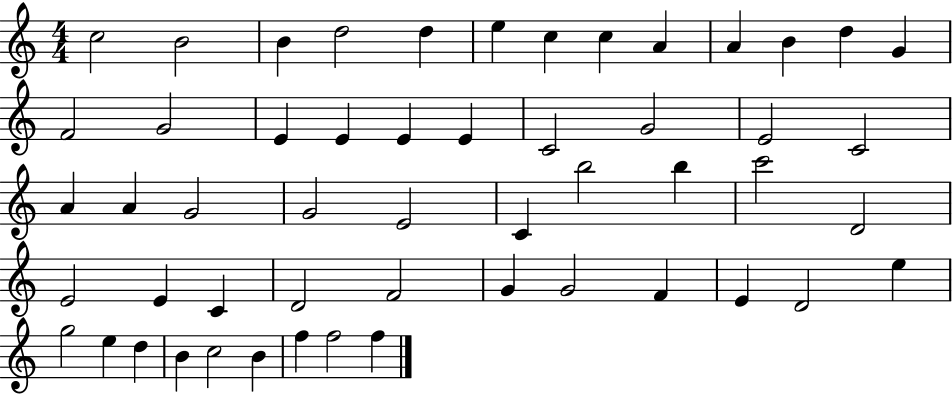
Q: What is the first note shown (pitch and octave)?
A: C5